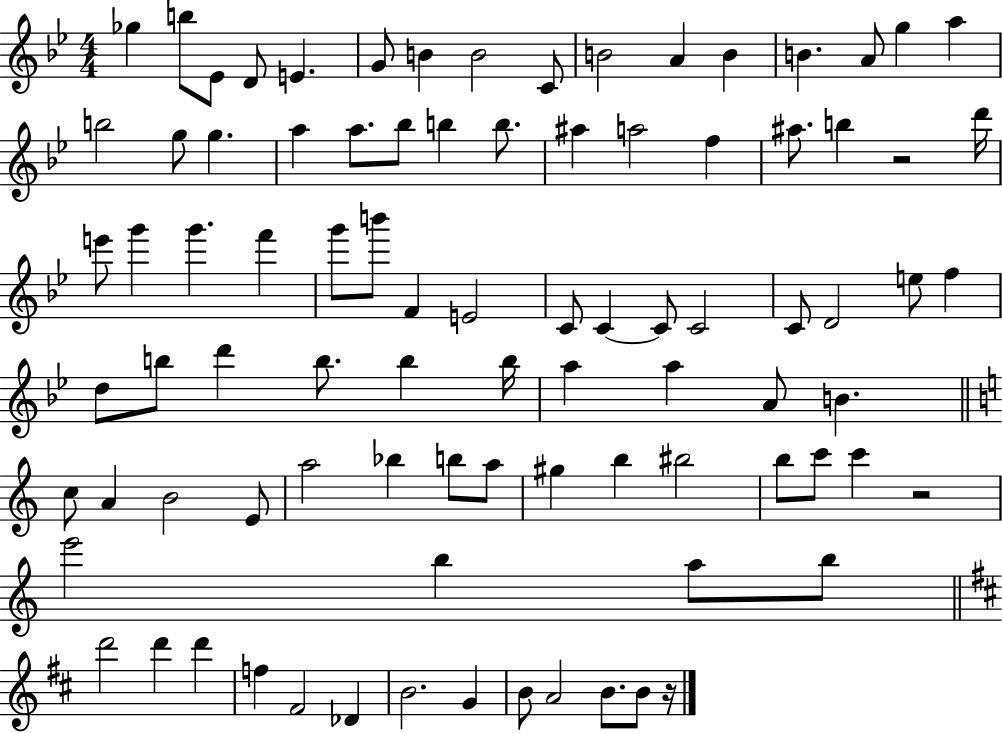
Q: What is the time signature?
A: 4/4